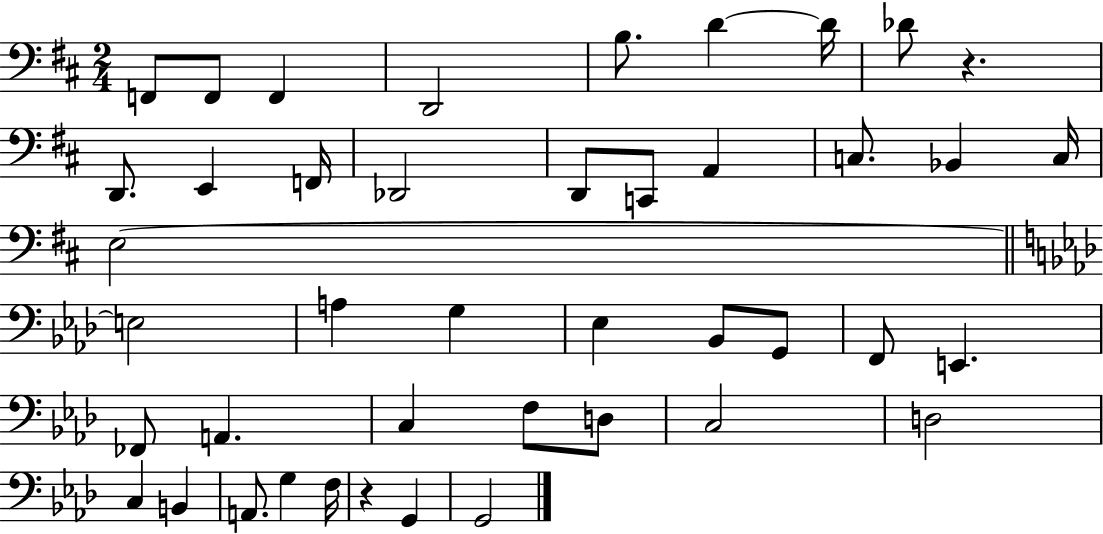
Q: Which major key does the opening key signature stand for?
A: D major